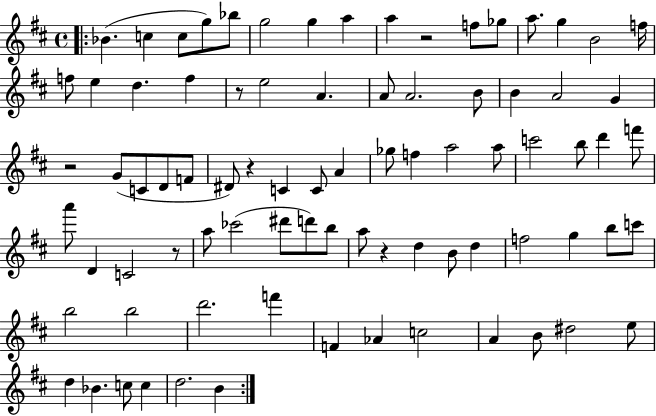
Bb4/q. C5/q C5/e G5/e Bb5/e G5/h G5/q A5/q A5/q R/h F5/e Gb5/e A5/e. G5/q B4/h F5/s F5/e E5/q D5/q. F5/q R/e E5/h A4/q. A4/e A4/h. B4/e B4/q A4/h G4/q R/h G4/e C4/e D4/e F4/e D#4/e R/q C4/q C4/e A4/q Gb5/e F5/q A5/h A5/e C6/h B5/e D6/q F6/e A6/e D4/q C4/h R/e A5/e Cb6/h D#6/e D6/e B5/e A5/e R/q D5/q B4/e D5/q F5/h G5/q B5/e C6/e B5/h B5/h D6/h. F6/q F4/q Ab4/q C5/h A4/q B4/e D#5/h E5/e D5/q Bb4/q. C5/e C5/q D5/h. B4/q